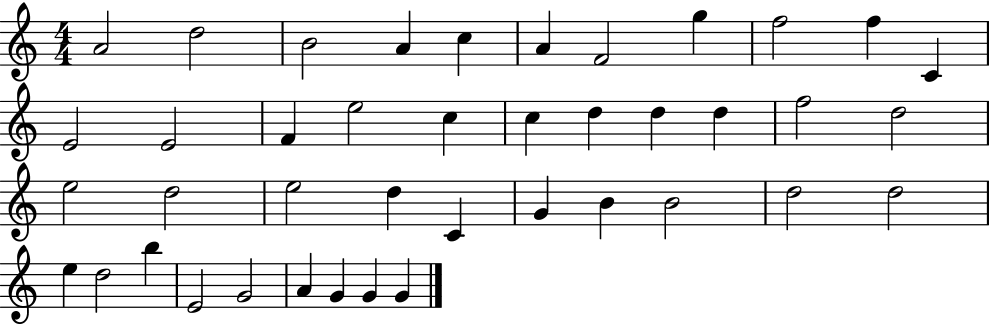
A4/h D5/h B4/h A4/q C5/q A4/q F4/h G5/q F5/h F5/q C4/q E4/h E4/h F4/q E5/h C5/q C5/q D5/q D5/q D5/q F5/h D5/h E5/h D5/h E5/h D5/q C4/q G4/q B4/q B4/h D5/h D5/h E5/q D5/h B5/q E4/h G4/h A4/q G4/q G4/q G4/q